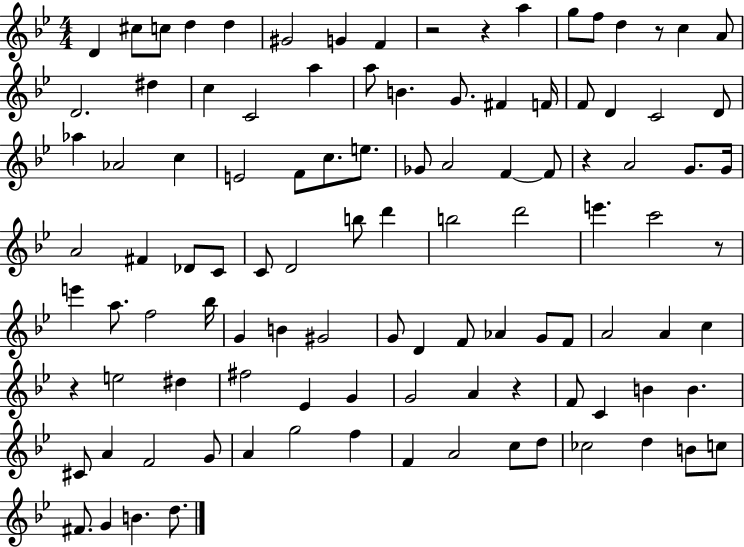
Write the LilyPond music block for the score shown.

{
  \clef treble
  \numericTimeSignature
  \time 4/4
  \key bes \major
  d'4 cis''8 c''8 d''4 d''4 | gis'2 g'4 f'4 | r2 r4 a''4 | g''8 f''8 d''4 r8 c''4 a'8 | \break d'2. dis''4 | c''4 c'2 a''4 | a''8 b'4. g'8. fis'4 f'16 | f'8 d'4 c'2 d'8 | \break aes''4 aes'2 c''4 | e'2 f'8 c''8. e''8. | ges'8 a'2 f'4~ f'8 | r4 a'2 g'8. g'16 | \break a'2 fis'4 des'8 c'8 | c'8 d'2 b''8 d'''4 | b''2 d'''2 | e'''4. c'''2 r8 | \break e'''4 a''8. f''2 bes''16 | g'4 b'4 gis'2 | g'8 d'4 f'8 aes'4 g'8 f'8 | a'2 a'4 c''4 | \break r4 e''2 dis''4 | fis''2 ees'4 g'4 | g'2 a'4 r4 | f'8 c'4 b'4 b'4. | \break cis'8 a'4 f'2 g'8 | a'4 g''2 f''4 | f'4 a'2 c''8 d''8 | ces''2 d''4 b'8 c''8 | \break fis'8. g'4 b'4. d''8. | \bar "|."
}